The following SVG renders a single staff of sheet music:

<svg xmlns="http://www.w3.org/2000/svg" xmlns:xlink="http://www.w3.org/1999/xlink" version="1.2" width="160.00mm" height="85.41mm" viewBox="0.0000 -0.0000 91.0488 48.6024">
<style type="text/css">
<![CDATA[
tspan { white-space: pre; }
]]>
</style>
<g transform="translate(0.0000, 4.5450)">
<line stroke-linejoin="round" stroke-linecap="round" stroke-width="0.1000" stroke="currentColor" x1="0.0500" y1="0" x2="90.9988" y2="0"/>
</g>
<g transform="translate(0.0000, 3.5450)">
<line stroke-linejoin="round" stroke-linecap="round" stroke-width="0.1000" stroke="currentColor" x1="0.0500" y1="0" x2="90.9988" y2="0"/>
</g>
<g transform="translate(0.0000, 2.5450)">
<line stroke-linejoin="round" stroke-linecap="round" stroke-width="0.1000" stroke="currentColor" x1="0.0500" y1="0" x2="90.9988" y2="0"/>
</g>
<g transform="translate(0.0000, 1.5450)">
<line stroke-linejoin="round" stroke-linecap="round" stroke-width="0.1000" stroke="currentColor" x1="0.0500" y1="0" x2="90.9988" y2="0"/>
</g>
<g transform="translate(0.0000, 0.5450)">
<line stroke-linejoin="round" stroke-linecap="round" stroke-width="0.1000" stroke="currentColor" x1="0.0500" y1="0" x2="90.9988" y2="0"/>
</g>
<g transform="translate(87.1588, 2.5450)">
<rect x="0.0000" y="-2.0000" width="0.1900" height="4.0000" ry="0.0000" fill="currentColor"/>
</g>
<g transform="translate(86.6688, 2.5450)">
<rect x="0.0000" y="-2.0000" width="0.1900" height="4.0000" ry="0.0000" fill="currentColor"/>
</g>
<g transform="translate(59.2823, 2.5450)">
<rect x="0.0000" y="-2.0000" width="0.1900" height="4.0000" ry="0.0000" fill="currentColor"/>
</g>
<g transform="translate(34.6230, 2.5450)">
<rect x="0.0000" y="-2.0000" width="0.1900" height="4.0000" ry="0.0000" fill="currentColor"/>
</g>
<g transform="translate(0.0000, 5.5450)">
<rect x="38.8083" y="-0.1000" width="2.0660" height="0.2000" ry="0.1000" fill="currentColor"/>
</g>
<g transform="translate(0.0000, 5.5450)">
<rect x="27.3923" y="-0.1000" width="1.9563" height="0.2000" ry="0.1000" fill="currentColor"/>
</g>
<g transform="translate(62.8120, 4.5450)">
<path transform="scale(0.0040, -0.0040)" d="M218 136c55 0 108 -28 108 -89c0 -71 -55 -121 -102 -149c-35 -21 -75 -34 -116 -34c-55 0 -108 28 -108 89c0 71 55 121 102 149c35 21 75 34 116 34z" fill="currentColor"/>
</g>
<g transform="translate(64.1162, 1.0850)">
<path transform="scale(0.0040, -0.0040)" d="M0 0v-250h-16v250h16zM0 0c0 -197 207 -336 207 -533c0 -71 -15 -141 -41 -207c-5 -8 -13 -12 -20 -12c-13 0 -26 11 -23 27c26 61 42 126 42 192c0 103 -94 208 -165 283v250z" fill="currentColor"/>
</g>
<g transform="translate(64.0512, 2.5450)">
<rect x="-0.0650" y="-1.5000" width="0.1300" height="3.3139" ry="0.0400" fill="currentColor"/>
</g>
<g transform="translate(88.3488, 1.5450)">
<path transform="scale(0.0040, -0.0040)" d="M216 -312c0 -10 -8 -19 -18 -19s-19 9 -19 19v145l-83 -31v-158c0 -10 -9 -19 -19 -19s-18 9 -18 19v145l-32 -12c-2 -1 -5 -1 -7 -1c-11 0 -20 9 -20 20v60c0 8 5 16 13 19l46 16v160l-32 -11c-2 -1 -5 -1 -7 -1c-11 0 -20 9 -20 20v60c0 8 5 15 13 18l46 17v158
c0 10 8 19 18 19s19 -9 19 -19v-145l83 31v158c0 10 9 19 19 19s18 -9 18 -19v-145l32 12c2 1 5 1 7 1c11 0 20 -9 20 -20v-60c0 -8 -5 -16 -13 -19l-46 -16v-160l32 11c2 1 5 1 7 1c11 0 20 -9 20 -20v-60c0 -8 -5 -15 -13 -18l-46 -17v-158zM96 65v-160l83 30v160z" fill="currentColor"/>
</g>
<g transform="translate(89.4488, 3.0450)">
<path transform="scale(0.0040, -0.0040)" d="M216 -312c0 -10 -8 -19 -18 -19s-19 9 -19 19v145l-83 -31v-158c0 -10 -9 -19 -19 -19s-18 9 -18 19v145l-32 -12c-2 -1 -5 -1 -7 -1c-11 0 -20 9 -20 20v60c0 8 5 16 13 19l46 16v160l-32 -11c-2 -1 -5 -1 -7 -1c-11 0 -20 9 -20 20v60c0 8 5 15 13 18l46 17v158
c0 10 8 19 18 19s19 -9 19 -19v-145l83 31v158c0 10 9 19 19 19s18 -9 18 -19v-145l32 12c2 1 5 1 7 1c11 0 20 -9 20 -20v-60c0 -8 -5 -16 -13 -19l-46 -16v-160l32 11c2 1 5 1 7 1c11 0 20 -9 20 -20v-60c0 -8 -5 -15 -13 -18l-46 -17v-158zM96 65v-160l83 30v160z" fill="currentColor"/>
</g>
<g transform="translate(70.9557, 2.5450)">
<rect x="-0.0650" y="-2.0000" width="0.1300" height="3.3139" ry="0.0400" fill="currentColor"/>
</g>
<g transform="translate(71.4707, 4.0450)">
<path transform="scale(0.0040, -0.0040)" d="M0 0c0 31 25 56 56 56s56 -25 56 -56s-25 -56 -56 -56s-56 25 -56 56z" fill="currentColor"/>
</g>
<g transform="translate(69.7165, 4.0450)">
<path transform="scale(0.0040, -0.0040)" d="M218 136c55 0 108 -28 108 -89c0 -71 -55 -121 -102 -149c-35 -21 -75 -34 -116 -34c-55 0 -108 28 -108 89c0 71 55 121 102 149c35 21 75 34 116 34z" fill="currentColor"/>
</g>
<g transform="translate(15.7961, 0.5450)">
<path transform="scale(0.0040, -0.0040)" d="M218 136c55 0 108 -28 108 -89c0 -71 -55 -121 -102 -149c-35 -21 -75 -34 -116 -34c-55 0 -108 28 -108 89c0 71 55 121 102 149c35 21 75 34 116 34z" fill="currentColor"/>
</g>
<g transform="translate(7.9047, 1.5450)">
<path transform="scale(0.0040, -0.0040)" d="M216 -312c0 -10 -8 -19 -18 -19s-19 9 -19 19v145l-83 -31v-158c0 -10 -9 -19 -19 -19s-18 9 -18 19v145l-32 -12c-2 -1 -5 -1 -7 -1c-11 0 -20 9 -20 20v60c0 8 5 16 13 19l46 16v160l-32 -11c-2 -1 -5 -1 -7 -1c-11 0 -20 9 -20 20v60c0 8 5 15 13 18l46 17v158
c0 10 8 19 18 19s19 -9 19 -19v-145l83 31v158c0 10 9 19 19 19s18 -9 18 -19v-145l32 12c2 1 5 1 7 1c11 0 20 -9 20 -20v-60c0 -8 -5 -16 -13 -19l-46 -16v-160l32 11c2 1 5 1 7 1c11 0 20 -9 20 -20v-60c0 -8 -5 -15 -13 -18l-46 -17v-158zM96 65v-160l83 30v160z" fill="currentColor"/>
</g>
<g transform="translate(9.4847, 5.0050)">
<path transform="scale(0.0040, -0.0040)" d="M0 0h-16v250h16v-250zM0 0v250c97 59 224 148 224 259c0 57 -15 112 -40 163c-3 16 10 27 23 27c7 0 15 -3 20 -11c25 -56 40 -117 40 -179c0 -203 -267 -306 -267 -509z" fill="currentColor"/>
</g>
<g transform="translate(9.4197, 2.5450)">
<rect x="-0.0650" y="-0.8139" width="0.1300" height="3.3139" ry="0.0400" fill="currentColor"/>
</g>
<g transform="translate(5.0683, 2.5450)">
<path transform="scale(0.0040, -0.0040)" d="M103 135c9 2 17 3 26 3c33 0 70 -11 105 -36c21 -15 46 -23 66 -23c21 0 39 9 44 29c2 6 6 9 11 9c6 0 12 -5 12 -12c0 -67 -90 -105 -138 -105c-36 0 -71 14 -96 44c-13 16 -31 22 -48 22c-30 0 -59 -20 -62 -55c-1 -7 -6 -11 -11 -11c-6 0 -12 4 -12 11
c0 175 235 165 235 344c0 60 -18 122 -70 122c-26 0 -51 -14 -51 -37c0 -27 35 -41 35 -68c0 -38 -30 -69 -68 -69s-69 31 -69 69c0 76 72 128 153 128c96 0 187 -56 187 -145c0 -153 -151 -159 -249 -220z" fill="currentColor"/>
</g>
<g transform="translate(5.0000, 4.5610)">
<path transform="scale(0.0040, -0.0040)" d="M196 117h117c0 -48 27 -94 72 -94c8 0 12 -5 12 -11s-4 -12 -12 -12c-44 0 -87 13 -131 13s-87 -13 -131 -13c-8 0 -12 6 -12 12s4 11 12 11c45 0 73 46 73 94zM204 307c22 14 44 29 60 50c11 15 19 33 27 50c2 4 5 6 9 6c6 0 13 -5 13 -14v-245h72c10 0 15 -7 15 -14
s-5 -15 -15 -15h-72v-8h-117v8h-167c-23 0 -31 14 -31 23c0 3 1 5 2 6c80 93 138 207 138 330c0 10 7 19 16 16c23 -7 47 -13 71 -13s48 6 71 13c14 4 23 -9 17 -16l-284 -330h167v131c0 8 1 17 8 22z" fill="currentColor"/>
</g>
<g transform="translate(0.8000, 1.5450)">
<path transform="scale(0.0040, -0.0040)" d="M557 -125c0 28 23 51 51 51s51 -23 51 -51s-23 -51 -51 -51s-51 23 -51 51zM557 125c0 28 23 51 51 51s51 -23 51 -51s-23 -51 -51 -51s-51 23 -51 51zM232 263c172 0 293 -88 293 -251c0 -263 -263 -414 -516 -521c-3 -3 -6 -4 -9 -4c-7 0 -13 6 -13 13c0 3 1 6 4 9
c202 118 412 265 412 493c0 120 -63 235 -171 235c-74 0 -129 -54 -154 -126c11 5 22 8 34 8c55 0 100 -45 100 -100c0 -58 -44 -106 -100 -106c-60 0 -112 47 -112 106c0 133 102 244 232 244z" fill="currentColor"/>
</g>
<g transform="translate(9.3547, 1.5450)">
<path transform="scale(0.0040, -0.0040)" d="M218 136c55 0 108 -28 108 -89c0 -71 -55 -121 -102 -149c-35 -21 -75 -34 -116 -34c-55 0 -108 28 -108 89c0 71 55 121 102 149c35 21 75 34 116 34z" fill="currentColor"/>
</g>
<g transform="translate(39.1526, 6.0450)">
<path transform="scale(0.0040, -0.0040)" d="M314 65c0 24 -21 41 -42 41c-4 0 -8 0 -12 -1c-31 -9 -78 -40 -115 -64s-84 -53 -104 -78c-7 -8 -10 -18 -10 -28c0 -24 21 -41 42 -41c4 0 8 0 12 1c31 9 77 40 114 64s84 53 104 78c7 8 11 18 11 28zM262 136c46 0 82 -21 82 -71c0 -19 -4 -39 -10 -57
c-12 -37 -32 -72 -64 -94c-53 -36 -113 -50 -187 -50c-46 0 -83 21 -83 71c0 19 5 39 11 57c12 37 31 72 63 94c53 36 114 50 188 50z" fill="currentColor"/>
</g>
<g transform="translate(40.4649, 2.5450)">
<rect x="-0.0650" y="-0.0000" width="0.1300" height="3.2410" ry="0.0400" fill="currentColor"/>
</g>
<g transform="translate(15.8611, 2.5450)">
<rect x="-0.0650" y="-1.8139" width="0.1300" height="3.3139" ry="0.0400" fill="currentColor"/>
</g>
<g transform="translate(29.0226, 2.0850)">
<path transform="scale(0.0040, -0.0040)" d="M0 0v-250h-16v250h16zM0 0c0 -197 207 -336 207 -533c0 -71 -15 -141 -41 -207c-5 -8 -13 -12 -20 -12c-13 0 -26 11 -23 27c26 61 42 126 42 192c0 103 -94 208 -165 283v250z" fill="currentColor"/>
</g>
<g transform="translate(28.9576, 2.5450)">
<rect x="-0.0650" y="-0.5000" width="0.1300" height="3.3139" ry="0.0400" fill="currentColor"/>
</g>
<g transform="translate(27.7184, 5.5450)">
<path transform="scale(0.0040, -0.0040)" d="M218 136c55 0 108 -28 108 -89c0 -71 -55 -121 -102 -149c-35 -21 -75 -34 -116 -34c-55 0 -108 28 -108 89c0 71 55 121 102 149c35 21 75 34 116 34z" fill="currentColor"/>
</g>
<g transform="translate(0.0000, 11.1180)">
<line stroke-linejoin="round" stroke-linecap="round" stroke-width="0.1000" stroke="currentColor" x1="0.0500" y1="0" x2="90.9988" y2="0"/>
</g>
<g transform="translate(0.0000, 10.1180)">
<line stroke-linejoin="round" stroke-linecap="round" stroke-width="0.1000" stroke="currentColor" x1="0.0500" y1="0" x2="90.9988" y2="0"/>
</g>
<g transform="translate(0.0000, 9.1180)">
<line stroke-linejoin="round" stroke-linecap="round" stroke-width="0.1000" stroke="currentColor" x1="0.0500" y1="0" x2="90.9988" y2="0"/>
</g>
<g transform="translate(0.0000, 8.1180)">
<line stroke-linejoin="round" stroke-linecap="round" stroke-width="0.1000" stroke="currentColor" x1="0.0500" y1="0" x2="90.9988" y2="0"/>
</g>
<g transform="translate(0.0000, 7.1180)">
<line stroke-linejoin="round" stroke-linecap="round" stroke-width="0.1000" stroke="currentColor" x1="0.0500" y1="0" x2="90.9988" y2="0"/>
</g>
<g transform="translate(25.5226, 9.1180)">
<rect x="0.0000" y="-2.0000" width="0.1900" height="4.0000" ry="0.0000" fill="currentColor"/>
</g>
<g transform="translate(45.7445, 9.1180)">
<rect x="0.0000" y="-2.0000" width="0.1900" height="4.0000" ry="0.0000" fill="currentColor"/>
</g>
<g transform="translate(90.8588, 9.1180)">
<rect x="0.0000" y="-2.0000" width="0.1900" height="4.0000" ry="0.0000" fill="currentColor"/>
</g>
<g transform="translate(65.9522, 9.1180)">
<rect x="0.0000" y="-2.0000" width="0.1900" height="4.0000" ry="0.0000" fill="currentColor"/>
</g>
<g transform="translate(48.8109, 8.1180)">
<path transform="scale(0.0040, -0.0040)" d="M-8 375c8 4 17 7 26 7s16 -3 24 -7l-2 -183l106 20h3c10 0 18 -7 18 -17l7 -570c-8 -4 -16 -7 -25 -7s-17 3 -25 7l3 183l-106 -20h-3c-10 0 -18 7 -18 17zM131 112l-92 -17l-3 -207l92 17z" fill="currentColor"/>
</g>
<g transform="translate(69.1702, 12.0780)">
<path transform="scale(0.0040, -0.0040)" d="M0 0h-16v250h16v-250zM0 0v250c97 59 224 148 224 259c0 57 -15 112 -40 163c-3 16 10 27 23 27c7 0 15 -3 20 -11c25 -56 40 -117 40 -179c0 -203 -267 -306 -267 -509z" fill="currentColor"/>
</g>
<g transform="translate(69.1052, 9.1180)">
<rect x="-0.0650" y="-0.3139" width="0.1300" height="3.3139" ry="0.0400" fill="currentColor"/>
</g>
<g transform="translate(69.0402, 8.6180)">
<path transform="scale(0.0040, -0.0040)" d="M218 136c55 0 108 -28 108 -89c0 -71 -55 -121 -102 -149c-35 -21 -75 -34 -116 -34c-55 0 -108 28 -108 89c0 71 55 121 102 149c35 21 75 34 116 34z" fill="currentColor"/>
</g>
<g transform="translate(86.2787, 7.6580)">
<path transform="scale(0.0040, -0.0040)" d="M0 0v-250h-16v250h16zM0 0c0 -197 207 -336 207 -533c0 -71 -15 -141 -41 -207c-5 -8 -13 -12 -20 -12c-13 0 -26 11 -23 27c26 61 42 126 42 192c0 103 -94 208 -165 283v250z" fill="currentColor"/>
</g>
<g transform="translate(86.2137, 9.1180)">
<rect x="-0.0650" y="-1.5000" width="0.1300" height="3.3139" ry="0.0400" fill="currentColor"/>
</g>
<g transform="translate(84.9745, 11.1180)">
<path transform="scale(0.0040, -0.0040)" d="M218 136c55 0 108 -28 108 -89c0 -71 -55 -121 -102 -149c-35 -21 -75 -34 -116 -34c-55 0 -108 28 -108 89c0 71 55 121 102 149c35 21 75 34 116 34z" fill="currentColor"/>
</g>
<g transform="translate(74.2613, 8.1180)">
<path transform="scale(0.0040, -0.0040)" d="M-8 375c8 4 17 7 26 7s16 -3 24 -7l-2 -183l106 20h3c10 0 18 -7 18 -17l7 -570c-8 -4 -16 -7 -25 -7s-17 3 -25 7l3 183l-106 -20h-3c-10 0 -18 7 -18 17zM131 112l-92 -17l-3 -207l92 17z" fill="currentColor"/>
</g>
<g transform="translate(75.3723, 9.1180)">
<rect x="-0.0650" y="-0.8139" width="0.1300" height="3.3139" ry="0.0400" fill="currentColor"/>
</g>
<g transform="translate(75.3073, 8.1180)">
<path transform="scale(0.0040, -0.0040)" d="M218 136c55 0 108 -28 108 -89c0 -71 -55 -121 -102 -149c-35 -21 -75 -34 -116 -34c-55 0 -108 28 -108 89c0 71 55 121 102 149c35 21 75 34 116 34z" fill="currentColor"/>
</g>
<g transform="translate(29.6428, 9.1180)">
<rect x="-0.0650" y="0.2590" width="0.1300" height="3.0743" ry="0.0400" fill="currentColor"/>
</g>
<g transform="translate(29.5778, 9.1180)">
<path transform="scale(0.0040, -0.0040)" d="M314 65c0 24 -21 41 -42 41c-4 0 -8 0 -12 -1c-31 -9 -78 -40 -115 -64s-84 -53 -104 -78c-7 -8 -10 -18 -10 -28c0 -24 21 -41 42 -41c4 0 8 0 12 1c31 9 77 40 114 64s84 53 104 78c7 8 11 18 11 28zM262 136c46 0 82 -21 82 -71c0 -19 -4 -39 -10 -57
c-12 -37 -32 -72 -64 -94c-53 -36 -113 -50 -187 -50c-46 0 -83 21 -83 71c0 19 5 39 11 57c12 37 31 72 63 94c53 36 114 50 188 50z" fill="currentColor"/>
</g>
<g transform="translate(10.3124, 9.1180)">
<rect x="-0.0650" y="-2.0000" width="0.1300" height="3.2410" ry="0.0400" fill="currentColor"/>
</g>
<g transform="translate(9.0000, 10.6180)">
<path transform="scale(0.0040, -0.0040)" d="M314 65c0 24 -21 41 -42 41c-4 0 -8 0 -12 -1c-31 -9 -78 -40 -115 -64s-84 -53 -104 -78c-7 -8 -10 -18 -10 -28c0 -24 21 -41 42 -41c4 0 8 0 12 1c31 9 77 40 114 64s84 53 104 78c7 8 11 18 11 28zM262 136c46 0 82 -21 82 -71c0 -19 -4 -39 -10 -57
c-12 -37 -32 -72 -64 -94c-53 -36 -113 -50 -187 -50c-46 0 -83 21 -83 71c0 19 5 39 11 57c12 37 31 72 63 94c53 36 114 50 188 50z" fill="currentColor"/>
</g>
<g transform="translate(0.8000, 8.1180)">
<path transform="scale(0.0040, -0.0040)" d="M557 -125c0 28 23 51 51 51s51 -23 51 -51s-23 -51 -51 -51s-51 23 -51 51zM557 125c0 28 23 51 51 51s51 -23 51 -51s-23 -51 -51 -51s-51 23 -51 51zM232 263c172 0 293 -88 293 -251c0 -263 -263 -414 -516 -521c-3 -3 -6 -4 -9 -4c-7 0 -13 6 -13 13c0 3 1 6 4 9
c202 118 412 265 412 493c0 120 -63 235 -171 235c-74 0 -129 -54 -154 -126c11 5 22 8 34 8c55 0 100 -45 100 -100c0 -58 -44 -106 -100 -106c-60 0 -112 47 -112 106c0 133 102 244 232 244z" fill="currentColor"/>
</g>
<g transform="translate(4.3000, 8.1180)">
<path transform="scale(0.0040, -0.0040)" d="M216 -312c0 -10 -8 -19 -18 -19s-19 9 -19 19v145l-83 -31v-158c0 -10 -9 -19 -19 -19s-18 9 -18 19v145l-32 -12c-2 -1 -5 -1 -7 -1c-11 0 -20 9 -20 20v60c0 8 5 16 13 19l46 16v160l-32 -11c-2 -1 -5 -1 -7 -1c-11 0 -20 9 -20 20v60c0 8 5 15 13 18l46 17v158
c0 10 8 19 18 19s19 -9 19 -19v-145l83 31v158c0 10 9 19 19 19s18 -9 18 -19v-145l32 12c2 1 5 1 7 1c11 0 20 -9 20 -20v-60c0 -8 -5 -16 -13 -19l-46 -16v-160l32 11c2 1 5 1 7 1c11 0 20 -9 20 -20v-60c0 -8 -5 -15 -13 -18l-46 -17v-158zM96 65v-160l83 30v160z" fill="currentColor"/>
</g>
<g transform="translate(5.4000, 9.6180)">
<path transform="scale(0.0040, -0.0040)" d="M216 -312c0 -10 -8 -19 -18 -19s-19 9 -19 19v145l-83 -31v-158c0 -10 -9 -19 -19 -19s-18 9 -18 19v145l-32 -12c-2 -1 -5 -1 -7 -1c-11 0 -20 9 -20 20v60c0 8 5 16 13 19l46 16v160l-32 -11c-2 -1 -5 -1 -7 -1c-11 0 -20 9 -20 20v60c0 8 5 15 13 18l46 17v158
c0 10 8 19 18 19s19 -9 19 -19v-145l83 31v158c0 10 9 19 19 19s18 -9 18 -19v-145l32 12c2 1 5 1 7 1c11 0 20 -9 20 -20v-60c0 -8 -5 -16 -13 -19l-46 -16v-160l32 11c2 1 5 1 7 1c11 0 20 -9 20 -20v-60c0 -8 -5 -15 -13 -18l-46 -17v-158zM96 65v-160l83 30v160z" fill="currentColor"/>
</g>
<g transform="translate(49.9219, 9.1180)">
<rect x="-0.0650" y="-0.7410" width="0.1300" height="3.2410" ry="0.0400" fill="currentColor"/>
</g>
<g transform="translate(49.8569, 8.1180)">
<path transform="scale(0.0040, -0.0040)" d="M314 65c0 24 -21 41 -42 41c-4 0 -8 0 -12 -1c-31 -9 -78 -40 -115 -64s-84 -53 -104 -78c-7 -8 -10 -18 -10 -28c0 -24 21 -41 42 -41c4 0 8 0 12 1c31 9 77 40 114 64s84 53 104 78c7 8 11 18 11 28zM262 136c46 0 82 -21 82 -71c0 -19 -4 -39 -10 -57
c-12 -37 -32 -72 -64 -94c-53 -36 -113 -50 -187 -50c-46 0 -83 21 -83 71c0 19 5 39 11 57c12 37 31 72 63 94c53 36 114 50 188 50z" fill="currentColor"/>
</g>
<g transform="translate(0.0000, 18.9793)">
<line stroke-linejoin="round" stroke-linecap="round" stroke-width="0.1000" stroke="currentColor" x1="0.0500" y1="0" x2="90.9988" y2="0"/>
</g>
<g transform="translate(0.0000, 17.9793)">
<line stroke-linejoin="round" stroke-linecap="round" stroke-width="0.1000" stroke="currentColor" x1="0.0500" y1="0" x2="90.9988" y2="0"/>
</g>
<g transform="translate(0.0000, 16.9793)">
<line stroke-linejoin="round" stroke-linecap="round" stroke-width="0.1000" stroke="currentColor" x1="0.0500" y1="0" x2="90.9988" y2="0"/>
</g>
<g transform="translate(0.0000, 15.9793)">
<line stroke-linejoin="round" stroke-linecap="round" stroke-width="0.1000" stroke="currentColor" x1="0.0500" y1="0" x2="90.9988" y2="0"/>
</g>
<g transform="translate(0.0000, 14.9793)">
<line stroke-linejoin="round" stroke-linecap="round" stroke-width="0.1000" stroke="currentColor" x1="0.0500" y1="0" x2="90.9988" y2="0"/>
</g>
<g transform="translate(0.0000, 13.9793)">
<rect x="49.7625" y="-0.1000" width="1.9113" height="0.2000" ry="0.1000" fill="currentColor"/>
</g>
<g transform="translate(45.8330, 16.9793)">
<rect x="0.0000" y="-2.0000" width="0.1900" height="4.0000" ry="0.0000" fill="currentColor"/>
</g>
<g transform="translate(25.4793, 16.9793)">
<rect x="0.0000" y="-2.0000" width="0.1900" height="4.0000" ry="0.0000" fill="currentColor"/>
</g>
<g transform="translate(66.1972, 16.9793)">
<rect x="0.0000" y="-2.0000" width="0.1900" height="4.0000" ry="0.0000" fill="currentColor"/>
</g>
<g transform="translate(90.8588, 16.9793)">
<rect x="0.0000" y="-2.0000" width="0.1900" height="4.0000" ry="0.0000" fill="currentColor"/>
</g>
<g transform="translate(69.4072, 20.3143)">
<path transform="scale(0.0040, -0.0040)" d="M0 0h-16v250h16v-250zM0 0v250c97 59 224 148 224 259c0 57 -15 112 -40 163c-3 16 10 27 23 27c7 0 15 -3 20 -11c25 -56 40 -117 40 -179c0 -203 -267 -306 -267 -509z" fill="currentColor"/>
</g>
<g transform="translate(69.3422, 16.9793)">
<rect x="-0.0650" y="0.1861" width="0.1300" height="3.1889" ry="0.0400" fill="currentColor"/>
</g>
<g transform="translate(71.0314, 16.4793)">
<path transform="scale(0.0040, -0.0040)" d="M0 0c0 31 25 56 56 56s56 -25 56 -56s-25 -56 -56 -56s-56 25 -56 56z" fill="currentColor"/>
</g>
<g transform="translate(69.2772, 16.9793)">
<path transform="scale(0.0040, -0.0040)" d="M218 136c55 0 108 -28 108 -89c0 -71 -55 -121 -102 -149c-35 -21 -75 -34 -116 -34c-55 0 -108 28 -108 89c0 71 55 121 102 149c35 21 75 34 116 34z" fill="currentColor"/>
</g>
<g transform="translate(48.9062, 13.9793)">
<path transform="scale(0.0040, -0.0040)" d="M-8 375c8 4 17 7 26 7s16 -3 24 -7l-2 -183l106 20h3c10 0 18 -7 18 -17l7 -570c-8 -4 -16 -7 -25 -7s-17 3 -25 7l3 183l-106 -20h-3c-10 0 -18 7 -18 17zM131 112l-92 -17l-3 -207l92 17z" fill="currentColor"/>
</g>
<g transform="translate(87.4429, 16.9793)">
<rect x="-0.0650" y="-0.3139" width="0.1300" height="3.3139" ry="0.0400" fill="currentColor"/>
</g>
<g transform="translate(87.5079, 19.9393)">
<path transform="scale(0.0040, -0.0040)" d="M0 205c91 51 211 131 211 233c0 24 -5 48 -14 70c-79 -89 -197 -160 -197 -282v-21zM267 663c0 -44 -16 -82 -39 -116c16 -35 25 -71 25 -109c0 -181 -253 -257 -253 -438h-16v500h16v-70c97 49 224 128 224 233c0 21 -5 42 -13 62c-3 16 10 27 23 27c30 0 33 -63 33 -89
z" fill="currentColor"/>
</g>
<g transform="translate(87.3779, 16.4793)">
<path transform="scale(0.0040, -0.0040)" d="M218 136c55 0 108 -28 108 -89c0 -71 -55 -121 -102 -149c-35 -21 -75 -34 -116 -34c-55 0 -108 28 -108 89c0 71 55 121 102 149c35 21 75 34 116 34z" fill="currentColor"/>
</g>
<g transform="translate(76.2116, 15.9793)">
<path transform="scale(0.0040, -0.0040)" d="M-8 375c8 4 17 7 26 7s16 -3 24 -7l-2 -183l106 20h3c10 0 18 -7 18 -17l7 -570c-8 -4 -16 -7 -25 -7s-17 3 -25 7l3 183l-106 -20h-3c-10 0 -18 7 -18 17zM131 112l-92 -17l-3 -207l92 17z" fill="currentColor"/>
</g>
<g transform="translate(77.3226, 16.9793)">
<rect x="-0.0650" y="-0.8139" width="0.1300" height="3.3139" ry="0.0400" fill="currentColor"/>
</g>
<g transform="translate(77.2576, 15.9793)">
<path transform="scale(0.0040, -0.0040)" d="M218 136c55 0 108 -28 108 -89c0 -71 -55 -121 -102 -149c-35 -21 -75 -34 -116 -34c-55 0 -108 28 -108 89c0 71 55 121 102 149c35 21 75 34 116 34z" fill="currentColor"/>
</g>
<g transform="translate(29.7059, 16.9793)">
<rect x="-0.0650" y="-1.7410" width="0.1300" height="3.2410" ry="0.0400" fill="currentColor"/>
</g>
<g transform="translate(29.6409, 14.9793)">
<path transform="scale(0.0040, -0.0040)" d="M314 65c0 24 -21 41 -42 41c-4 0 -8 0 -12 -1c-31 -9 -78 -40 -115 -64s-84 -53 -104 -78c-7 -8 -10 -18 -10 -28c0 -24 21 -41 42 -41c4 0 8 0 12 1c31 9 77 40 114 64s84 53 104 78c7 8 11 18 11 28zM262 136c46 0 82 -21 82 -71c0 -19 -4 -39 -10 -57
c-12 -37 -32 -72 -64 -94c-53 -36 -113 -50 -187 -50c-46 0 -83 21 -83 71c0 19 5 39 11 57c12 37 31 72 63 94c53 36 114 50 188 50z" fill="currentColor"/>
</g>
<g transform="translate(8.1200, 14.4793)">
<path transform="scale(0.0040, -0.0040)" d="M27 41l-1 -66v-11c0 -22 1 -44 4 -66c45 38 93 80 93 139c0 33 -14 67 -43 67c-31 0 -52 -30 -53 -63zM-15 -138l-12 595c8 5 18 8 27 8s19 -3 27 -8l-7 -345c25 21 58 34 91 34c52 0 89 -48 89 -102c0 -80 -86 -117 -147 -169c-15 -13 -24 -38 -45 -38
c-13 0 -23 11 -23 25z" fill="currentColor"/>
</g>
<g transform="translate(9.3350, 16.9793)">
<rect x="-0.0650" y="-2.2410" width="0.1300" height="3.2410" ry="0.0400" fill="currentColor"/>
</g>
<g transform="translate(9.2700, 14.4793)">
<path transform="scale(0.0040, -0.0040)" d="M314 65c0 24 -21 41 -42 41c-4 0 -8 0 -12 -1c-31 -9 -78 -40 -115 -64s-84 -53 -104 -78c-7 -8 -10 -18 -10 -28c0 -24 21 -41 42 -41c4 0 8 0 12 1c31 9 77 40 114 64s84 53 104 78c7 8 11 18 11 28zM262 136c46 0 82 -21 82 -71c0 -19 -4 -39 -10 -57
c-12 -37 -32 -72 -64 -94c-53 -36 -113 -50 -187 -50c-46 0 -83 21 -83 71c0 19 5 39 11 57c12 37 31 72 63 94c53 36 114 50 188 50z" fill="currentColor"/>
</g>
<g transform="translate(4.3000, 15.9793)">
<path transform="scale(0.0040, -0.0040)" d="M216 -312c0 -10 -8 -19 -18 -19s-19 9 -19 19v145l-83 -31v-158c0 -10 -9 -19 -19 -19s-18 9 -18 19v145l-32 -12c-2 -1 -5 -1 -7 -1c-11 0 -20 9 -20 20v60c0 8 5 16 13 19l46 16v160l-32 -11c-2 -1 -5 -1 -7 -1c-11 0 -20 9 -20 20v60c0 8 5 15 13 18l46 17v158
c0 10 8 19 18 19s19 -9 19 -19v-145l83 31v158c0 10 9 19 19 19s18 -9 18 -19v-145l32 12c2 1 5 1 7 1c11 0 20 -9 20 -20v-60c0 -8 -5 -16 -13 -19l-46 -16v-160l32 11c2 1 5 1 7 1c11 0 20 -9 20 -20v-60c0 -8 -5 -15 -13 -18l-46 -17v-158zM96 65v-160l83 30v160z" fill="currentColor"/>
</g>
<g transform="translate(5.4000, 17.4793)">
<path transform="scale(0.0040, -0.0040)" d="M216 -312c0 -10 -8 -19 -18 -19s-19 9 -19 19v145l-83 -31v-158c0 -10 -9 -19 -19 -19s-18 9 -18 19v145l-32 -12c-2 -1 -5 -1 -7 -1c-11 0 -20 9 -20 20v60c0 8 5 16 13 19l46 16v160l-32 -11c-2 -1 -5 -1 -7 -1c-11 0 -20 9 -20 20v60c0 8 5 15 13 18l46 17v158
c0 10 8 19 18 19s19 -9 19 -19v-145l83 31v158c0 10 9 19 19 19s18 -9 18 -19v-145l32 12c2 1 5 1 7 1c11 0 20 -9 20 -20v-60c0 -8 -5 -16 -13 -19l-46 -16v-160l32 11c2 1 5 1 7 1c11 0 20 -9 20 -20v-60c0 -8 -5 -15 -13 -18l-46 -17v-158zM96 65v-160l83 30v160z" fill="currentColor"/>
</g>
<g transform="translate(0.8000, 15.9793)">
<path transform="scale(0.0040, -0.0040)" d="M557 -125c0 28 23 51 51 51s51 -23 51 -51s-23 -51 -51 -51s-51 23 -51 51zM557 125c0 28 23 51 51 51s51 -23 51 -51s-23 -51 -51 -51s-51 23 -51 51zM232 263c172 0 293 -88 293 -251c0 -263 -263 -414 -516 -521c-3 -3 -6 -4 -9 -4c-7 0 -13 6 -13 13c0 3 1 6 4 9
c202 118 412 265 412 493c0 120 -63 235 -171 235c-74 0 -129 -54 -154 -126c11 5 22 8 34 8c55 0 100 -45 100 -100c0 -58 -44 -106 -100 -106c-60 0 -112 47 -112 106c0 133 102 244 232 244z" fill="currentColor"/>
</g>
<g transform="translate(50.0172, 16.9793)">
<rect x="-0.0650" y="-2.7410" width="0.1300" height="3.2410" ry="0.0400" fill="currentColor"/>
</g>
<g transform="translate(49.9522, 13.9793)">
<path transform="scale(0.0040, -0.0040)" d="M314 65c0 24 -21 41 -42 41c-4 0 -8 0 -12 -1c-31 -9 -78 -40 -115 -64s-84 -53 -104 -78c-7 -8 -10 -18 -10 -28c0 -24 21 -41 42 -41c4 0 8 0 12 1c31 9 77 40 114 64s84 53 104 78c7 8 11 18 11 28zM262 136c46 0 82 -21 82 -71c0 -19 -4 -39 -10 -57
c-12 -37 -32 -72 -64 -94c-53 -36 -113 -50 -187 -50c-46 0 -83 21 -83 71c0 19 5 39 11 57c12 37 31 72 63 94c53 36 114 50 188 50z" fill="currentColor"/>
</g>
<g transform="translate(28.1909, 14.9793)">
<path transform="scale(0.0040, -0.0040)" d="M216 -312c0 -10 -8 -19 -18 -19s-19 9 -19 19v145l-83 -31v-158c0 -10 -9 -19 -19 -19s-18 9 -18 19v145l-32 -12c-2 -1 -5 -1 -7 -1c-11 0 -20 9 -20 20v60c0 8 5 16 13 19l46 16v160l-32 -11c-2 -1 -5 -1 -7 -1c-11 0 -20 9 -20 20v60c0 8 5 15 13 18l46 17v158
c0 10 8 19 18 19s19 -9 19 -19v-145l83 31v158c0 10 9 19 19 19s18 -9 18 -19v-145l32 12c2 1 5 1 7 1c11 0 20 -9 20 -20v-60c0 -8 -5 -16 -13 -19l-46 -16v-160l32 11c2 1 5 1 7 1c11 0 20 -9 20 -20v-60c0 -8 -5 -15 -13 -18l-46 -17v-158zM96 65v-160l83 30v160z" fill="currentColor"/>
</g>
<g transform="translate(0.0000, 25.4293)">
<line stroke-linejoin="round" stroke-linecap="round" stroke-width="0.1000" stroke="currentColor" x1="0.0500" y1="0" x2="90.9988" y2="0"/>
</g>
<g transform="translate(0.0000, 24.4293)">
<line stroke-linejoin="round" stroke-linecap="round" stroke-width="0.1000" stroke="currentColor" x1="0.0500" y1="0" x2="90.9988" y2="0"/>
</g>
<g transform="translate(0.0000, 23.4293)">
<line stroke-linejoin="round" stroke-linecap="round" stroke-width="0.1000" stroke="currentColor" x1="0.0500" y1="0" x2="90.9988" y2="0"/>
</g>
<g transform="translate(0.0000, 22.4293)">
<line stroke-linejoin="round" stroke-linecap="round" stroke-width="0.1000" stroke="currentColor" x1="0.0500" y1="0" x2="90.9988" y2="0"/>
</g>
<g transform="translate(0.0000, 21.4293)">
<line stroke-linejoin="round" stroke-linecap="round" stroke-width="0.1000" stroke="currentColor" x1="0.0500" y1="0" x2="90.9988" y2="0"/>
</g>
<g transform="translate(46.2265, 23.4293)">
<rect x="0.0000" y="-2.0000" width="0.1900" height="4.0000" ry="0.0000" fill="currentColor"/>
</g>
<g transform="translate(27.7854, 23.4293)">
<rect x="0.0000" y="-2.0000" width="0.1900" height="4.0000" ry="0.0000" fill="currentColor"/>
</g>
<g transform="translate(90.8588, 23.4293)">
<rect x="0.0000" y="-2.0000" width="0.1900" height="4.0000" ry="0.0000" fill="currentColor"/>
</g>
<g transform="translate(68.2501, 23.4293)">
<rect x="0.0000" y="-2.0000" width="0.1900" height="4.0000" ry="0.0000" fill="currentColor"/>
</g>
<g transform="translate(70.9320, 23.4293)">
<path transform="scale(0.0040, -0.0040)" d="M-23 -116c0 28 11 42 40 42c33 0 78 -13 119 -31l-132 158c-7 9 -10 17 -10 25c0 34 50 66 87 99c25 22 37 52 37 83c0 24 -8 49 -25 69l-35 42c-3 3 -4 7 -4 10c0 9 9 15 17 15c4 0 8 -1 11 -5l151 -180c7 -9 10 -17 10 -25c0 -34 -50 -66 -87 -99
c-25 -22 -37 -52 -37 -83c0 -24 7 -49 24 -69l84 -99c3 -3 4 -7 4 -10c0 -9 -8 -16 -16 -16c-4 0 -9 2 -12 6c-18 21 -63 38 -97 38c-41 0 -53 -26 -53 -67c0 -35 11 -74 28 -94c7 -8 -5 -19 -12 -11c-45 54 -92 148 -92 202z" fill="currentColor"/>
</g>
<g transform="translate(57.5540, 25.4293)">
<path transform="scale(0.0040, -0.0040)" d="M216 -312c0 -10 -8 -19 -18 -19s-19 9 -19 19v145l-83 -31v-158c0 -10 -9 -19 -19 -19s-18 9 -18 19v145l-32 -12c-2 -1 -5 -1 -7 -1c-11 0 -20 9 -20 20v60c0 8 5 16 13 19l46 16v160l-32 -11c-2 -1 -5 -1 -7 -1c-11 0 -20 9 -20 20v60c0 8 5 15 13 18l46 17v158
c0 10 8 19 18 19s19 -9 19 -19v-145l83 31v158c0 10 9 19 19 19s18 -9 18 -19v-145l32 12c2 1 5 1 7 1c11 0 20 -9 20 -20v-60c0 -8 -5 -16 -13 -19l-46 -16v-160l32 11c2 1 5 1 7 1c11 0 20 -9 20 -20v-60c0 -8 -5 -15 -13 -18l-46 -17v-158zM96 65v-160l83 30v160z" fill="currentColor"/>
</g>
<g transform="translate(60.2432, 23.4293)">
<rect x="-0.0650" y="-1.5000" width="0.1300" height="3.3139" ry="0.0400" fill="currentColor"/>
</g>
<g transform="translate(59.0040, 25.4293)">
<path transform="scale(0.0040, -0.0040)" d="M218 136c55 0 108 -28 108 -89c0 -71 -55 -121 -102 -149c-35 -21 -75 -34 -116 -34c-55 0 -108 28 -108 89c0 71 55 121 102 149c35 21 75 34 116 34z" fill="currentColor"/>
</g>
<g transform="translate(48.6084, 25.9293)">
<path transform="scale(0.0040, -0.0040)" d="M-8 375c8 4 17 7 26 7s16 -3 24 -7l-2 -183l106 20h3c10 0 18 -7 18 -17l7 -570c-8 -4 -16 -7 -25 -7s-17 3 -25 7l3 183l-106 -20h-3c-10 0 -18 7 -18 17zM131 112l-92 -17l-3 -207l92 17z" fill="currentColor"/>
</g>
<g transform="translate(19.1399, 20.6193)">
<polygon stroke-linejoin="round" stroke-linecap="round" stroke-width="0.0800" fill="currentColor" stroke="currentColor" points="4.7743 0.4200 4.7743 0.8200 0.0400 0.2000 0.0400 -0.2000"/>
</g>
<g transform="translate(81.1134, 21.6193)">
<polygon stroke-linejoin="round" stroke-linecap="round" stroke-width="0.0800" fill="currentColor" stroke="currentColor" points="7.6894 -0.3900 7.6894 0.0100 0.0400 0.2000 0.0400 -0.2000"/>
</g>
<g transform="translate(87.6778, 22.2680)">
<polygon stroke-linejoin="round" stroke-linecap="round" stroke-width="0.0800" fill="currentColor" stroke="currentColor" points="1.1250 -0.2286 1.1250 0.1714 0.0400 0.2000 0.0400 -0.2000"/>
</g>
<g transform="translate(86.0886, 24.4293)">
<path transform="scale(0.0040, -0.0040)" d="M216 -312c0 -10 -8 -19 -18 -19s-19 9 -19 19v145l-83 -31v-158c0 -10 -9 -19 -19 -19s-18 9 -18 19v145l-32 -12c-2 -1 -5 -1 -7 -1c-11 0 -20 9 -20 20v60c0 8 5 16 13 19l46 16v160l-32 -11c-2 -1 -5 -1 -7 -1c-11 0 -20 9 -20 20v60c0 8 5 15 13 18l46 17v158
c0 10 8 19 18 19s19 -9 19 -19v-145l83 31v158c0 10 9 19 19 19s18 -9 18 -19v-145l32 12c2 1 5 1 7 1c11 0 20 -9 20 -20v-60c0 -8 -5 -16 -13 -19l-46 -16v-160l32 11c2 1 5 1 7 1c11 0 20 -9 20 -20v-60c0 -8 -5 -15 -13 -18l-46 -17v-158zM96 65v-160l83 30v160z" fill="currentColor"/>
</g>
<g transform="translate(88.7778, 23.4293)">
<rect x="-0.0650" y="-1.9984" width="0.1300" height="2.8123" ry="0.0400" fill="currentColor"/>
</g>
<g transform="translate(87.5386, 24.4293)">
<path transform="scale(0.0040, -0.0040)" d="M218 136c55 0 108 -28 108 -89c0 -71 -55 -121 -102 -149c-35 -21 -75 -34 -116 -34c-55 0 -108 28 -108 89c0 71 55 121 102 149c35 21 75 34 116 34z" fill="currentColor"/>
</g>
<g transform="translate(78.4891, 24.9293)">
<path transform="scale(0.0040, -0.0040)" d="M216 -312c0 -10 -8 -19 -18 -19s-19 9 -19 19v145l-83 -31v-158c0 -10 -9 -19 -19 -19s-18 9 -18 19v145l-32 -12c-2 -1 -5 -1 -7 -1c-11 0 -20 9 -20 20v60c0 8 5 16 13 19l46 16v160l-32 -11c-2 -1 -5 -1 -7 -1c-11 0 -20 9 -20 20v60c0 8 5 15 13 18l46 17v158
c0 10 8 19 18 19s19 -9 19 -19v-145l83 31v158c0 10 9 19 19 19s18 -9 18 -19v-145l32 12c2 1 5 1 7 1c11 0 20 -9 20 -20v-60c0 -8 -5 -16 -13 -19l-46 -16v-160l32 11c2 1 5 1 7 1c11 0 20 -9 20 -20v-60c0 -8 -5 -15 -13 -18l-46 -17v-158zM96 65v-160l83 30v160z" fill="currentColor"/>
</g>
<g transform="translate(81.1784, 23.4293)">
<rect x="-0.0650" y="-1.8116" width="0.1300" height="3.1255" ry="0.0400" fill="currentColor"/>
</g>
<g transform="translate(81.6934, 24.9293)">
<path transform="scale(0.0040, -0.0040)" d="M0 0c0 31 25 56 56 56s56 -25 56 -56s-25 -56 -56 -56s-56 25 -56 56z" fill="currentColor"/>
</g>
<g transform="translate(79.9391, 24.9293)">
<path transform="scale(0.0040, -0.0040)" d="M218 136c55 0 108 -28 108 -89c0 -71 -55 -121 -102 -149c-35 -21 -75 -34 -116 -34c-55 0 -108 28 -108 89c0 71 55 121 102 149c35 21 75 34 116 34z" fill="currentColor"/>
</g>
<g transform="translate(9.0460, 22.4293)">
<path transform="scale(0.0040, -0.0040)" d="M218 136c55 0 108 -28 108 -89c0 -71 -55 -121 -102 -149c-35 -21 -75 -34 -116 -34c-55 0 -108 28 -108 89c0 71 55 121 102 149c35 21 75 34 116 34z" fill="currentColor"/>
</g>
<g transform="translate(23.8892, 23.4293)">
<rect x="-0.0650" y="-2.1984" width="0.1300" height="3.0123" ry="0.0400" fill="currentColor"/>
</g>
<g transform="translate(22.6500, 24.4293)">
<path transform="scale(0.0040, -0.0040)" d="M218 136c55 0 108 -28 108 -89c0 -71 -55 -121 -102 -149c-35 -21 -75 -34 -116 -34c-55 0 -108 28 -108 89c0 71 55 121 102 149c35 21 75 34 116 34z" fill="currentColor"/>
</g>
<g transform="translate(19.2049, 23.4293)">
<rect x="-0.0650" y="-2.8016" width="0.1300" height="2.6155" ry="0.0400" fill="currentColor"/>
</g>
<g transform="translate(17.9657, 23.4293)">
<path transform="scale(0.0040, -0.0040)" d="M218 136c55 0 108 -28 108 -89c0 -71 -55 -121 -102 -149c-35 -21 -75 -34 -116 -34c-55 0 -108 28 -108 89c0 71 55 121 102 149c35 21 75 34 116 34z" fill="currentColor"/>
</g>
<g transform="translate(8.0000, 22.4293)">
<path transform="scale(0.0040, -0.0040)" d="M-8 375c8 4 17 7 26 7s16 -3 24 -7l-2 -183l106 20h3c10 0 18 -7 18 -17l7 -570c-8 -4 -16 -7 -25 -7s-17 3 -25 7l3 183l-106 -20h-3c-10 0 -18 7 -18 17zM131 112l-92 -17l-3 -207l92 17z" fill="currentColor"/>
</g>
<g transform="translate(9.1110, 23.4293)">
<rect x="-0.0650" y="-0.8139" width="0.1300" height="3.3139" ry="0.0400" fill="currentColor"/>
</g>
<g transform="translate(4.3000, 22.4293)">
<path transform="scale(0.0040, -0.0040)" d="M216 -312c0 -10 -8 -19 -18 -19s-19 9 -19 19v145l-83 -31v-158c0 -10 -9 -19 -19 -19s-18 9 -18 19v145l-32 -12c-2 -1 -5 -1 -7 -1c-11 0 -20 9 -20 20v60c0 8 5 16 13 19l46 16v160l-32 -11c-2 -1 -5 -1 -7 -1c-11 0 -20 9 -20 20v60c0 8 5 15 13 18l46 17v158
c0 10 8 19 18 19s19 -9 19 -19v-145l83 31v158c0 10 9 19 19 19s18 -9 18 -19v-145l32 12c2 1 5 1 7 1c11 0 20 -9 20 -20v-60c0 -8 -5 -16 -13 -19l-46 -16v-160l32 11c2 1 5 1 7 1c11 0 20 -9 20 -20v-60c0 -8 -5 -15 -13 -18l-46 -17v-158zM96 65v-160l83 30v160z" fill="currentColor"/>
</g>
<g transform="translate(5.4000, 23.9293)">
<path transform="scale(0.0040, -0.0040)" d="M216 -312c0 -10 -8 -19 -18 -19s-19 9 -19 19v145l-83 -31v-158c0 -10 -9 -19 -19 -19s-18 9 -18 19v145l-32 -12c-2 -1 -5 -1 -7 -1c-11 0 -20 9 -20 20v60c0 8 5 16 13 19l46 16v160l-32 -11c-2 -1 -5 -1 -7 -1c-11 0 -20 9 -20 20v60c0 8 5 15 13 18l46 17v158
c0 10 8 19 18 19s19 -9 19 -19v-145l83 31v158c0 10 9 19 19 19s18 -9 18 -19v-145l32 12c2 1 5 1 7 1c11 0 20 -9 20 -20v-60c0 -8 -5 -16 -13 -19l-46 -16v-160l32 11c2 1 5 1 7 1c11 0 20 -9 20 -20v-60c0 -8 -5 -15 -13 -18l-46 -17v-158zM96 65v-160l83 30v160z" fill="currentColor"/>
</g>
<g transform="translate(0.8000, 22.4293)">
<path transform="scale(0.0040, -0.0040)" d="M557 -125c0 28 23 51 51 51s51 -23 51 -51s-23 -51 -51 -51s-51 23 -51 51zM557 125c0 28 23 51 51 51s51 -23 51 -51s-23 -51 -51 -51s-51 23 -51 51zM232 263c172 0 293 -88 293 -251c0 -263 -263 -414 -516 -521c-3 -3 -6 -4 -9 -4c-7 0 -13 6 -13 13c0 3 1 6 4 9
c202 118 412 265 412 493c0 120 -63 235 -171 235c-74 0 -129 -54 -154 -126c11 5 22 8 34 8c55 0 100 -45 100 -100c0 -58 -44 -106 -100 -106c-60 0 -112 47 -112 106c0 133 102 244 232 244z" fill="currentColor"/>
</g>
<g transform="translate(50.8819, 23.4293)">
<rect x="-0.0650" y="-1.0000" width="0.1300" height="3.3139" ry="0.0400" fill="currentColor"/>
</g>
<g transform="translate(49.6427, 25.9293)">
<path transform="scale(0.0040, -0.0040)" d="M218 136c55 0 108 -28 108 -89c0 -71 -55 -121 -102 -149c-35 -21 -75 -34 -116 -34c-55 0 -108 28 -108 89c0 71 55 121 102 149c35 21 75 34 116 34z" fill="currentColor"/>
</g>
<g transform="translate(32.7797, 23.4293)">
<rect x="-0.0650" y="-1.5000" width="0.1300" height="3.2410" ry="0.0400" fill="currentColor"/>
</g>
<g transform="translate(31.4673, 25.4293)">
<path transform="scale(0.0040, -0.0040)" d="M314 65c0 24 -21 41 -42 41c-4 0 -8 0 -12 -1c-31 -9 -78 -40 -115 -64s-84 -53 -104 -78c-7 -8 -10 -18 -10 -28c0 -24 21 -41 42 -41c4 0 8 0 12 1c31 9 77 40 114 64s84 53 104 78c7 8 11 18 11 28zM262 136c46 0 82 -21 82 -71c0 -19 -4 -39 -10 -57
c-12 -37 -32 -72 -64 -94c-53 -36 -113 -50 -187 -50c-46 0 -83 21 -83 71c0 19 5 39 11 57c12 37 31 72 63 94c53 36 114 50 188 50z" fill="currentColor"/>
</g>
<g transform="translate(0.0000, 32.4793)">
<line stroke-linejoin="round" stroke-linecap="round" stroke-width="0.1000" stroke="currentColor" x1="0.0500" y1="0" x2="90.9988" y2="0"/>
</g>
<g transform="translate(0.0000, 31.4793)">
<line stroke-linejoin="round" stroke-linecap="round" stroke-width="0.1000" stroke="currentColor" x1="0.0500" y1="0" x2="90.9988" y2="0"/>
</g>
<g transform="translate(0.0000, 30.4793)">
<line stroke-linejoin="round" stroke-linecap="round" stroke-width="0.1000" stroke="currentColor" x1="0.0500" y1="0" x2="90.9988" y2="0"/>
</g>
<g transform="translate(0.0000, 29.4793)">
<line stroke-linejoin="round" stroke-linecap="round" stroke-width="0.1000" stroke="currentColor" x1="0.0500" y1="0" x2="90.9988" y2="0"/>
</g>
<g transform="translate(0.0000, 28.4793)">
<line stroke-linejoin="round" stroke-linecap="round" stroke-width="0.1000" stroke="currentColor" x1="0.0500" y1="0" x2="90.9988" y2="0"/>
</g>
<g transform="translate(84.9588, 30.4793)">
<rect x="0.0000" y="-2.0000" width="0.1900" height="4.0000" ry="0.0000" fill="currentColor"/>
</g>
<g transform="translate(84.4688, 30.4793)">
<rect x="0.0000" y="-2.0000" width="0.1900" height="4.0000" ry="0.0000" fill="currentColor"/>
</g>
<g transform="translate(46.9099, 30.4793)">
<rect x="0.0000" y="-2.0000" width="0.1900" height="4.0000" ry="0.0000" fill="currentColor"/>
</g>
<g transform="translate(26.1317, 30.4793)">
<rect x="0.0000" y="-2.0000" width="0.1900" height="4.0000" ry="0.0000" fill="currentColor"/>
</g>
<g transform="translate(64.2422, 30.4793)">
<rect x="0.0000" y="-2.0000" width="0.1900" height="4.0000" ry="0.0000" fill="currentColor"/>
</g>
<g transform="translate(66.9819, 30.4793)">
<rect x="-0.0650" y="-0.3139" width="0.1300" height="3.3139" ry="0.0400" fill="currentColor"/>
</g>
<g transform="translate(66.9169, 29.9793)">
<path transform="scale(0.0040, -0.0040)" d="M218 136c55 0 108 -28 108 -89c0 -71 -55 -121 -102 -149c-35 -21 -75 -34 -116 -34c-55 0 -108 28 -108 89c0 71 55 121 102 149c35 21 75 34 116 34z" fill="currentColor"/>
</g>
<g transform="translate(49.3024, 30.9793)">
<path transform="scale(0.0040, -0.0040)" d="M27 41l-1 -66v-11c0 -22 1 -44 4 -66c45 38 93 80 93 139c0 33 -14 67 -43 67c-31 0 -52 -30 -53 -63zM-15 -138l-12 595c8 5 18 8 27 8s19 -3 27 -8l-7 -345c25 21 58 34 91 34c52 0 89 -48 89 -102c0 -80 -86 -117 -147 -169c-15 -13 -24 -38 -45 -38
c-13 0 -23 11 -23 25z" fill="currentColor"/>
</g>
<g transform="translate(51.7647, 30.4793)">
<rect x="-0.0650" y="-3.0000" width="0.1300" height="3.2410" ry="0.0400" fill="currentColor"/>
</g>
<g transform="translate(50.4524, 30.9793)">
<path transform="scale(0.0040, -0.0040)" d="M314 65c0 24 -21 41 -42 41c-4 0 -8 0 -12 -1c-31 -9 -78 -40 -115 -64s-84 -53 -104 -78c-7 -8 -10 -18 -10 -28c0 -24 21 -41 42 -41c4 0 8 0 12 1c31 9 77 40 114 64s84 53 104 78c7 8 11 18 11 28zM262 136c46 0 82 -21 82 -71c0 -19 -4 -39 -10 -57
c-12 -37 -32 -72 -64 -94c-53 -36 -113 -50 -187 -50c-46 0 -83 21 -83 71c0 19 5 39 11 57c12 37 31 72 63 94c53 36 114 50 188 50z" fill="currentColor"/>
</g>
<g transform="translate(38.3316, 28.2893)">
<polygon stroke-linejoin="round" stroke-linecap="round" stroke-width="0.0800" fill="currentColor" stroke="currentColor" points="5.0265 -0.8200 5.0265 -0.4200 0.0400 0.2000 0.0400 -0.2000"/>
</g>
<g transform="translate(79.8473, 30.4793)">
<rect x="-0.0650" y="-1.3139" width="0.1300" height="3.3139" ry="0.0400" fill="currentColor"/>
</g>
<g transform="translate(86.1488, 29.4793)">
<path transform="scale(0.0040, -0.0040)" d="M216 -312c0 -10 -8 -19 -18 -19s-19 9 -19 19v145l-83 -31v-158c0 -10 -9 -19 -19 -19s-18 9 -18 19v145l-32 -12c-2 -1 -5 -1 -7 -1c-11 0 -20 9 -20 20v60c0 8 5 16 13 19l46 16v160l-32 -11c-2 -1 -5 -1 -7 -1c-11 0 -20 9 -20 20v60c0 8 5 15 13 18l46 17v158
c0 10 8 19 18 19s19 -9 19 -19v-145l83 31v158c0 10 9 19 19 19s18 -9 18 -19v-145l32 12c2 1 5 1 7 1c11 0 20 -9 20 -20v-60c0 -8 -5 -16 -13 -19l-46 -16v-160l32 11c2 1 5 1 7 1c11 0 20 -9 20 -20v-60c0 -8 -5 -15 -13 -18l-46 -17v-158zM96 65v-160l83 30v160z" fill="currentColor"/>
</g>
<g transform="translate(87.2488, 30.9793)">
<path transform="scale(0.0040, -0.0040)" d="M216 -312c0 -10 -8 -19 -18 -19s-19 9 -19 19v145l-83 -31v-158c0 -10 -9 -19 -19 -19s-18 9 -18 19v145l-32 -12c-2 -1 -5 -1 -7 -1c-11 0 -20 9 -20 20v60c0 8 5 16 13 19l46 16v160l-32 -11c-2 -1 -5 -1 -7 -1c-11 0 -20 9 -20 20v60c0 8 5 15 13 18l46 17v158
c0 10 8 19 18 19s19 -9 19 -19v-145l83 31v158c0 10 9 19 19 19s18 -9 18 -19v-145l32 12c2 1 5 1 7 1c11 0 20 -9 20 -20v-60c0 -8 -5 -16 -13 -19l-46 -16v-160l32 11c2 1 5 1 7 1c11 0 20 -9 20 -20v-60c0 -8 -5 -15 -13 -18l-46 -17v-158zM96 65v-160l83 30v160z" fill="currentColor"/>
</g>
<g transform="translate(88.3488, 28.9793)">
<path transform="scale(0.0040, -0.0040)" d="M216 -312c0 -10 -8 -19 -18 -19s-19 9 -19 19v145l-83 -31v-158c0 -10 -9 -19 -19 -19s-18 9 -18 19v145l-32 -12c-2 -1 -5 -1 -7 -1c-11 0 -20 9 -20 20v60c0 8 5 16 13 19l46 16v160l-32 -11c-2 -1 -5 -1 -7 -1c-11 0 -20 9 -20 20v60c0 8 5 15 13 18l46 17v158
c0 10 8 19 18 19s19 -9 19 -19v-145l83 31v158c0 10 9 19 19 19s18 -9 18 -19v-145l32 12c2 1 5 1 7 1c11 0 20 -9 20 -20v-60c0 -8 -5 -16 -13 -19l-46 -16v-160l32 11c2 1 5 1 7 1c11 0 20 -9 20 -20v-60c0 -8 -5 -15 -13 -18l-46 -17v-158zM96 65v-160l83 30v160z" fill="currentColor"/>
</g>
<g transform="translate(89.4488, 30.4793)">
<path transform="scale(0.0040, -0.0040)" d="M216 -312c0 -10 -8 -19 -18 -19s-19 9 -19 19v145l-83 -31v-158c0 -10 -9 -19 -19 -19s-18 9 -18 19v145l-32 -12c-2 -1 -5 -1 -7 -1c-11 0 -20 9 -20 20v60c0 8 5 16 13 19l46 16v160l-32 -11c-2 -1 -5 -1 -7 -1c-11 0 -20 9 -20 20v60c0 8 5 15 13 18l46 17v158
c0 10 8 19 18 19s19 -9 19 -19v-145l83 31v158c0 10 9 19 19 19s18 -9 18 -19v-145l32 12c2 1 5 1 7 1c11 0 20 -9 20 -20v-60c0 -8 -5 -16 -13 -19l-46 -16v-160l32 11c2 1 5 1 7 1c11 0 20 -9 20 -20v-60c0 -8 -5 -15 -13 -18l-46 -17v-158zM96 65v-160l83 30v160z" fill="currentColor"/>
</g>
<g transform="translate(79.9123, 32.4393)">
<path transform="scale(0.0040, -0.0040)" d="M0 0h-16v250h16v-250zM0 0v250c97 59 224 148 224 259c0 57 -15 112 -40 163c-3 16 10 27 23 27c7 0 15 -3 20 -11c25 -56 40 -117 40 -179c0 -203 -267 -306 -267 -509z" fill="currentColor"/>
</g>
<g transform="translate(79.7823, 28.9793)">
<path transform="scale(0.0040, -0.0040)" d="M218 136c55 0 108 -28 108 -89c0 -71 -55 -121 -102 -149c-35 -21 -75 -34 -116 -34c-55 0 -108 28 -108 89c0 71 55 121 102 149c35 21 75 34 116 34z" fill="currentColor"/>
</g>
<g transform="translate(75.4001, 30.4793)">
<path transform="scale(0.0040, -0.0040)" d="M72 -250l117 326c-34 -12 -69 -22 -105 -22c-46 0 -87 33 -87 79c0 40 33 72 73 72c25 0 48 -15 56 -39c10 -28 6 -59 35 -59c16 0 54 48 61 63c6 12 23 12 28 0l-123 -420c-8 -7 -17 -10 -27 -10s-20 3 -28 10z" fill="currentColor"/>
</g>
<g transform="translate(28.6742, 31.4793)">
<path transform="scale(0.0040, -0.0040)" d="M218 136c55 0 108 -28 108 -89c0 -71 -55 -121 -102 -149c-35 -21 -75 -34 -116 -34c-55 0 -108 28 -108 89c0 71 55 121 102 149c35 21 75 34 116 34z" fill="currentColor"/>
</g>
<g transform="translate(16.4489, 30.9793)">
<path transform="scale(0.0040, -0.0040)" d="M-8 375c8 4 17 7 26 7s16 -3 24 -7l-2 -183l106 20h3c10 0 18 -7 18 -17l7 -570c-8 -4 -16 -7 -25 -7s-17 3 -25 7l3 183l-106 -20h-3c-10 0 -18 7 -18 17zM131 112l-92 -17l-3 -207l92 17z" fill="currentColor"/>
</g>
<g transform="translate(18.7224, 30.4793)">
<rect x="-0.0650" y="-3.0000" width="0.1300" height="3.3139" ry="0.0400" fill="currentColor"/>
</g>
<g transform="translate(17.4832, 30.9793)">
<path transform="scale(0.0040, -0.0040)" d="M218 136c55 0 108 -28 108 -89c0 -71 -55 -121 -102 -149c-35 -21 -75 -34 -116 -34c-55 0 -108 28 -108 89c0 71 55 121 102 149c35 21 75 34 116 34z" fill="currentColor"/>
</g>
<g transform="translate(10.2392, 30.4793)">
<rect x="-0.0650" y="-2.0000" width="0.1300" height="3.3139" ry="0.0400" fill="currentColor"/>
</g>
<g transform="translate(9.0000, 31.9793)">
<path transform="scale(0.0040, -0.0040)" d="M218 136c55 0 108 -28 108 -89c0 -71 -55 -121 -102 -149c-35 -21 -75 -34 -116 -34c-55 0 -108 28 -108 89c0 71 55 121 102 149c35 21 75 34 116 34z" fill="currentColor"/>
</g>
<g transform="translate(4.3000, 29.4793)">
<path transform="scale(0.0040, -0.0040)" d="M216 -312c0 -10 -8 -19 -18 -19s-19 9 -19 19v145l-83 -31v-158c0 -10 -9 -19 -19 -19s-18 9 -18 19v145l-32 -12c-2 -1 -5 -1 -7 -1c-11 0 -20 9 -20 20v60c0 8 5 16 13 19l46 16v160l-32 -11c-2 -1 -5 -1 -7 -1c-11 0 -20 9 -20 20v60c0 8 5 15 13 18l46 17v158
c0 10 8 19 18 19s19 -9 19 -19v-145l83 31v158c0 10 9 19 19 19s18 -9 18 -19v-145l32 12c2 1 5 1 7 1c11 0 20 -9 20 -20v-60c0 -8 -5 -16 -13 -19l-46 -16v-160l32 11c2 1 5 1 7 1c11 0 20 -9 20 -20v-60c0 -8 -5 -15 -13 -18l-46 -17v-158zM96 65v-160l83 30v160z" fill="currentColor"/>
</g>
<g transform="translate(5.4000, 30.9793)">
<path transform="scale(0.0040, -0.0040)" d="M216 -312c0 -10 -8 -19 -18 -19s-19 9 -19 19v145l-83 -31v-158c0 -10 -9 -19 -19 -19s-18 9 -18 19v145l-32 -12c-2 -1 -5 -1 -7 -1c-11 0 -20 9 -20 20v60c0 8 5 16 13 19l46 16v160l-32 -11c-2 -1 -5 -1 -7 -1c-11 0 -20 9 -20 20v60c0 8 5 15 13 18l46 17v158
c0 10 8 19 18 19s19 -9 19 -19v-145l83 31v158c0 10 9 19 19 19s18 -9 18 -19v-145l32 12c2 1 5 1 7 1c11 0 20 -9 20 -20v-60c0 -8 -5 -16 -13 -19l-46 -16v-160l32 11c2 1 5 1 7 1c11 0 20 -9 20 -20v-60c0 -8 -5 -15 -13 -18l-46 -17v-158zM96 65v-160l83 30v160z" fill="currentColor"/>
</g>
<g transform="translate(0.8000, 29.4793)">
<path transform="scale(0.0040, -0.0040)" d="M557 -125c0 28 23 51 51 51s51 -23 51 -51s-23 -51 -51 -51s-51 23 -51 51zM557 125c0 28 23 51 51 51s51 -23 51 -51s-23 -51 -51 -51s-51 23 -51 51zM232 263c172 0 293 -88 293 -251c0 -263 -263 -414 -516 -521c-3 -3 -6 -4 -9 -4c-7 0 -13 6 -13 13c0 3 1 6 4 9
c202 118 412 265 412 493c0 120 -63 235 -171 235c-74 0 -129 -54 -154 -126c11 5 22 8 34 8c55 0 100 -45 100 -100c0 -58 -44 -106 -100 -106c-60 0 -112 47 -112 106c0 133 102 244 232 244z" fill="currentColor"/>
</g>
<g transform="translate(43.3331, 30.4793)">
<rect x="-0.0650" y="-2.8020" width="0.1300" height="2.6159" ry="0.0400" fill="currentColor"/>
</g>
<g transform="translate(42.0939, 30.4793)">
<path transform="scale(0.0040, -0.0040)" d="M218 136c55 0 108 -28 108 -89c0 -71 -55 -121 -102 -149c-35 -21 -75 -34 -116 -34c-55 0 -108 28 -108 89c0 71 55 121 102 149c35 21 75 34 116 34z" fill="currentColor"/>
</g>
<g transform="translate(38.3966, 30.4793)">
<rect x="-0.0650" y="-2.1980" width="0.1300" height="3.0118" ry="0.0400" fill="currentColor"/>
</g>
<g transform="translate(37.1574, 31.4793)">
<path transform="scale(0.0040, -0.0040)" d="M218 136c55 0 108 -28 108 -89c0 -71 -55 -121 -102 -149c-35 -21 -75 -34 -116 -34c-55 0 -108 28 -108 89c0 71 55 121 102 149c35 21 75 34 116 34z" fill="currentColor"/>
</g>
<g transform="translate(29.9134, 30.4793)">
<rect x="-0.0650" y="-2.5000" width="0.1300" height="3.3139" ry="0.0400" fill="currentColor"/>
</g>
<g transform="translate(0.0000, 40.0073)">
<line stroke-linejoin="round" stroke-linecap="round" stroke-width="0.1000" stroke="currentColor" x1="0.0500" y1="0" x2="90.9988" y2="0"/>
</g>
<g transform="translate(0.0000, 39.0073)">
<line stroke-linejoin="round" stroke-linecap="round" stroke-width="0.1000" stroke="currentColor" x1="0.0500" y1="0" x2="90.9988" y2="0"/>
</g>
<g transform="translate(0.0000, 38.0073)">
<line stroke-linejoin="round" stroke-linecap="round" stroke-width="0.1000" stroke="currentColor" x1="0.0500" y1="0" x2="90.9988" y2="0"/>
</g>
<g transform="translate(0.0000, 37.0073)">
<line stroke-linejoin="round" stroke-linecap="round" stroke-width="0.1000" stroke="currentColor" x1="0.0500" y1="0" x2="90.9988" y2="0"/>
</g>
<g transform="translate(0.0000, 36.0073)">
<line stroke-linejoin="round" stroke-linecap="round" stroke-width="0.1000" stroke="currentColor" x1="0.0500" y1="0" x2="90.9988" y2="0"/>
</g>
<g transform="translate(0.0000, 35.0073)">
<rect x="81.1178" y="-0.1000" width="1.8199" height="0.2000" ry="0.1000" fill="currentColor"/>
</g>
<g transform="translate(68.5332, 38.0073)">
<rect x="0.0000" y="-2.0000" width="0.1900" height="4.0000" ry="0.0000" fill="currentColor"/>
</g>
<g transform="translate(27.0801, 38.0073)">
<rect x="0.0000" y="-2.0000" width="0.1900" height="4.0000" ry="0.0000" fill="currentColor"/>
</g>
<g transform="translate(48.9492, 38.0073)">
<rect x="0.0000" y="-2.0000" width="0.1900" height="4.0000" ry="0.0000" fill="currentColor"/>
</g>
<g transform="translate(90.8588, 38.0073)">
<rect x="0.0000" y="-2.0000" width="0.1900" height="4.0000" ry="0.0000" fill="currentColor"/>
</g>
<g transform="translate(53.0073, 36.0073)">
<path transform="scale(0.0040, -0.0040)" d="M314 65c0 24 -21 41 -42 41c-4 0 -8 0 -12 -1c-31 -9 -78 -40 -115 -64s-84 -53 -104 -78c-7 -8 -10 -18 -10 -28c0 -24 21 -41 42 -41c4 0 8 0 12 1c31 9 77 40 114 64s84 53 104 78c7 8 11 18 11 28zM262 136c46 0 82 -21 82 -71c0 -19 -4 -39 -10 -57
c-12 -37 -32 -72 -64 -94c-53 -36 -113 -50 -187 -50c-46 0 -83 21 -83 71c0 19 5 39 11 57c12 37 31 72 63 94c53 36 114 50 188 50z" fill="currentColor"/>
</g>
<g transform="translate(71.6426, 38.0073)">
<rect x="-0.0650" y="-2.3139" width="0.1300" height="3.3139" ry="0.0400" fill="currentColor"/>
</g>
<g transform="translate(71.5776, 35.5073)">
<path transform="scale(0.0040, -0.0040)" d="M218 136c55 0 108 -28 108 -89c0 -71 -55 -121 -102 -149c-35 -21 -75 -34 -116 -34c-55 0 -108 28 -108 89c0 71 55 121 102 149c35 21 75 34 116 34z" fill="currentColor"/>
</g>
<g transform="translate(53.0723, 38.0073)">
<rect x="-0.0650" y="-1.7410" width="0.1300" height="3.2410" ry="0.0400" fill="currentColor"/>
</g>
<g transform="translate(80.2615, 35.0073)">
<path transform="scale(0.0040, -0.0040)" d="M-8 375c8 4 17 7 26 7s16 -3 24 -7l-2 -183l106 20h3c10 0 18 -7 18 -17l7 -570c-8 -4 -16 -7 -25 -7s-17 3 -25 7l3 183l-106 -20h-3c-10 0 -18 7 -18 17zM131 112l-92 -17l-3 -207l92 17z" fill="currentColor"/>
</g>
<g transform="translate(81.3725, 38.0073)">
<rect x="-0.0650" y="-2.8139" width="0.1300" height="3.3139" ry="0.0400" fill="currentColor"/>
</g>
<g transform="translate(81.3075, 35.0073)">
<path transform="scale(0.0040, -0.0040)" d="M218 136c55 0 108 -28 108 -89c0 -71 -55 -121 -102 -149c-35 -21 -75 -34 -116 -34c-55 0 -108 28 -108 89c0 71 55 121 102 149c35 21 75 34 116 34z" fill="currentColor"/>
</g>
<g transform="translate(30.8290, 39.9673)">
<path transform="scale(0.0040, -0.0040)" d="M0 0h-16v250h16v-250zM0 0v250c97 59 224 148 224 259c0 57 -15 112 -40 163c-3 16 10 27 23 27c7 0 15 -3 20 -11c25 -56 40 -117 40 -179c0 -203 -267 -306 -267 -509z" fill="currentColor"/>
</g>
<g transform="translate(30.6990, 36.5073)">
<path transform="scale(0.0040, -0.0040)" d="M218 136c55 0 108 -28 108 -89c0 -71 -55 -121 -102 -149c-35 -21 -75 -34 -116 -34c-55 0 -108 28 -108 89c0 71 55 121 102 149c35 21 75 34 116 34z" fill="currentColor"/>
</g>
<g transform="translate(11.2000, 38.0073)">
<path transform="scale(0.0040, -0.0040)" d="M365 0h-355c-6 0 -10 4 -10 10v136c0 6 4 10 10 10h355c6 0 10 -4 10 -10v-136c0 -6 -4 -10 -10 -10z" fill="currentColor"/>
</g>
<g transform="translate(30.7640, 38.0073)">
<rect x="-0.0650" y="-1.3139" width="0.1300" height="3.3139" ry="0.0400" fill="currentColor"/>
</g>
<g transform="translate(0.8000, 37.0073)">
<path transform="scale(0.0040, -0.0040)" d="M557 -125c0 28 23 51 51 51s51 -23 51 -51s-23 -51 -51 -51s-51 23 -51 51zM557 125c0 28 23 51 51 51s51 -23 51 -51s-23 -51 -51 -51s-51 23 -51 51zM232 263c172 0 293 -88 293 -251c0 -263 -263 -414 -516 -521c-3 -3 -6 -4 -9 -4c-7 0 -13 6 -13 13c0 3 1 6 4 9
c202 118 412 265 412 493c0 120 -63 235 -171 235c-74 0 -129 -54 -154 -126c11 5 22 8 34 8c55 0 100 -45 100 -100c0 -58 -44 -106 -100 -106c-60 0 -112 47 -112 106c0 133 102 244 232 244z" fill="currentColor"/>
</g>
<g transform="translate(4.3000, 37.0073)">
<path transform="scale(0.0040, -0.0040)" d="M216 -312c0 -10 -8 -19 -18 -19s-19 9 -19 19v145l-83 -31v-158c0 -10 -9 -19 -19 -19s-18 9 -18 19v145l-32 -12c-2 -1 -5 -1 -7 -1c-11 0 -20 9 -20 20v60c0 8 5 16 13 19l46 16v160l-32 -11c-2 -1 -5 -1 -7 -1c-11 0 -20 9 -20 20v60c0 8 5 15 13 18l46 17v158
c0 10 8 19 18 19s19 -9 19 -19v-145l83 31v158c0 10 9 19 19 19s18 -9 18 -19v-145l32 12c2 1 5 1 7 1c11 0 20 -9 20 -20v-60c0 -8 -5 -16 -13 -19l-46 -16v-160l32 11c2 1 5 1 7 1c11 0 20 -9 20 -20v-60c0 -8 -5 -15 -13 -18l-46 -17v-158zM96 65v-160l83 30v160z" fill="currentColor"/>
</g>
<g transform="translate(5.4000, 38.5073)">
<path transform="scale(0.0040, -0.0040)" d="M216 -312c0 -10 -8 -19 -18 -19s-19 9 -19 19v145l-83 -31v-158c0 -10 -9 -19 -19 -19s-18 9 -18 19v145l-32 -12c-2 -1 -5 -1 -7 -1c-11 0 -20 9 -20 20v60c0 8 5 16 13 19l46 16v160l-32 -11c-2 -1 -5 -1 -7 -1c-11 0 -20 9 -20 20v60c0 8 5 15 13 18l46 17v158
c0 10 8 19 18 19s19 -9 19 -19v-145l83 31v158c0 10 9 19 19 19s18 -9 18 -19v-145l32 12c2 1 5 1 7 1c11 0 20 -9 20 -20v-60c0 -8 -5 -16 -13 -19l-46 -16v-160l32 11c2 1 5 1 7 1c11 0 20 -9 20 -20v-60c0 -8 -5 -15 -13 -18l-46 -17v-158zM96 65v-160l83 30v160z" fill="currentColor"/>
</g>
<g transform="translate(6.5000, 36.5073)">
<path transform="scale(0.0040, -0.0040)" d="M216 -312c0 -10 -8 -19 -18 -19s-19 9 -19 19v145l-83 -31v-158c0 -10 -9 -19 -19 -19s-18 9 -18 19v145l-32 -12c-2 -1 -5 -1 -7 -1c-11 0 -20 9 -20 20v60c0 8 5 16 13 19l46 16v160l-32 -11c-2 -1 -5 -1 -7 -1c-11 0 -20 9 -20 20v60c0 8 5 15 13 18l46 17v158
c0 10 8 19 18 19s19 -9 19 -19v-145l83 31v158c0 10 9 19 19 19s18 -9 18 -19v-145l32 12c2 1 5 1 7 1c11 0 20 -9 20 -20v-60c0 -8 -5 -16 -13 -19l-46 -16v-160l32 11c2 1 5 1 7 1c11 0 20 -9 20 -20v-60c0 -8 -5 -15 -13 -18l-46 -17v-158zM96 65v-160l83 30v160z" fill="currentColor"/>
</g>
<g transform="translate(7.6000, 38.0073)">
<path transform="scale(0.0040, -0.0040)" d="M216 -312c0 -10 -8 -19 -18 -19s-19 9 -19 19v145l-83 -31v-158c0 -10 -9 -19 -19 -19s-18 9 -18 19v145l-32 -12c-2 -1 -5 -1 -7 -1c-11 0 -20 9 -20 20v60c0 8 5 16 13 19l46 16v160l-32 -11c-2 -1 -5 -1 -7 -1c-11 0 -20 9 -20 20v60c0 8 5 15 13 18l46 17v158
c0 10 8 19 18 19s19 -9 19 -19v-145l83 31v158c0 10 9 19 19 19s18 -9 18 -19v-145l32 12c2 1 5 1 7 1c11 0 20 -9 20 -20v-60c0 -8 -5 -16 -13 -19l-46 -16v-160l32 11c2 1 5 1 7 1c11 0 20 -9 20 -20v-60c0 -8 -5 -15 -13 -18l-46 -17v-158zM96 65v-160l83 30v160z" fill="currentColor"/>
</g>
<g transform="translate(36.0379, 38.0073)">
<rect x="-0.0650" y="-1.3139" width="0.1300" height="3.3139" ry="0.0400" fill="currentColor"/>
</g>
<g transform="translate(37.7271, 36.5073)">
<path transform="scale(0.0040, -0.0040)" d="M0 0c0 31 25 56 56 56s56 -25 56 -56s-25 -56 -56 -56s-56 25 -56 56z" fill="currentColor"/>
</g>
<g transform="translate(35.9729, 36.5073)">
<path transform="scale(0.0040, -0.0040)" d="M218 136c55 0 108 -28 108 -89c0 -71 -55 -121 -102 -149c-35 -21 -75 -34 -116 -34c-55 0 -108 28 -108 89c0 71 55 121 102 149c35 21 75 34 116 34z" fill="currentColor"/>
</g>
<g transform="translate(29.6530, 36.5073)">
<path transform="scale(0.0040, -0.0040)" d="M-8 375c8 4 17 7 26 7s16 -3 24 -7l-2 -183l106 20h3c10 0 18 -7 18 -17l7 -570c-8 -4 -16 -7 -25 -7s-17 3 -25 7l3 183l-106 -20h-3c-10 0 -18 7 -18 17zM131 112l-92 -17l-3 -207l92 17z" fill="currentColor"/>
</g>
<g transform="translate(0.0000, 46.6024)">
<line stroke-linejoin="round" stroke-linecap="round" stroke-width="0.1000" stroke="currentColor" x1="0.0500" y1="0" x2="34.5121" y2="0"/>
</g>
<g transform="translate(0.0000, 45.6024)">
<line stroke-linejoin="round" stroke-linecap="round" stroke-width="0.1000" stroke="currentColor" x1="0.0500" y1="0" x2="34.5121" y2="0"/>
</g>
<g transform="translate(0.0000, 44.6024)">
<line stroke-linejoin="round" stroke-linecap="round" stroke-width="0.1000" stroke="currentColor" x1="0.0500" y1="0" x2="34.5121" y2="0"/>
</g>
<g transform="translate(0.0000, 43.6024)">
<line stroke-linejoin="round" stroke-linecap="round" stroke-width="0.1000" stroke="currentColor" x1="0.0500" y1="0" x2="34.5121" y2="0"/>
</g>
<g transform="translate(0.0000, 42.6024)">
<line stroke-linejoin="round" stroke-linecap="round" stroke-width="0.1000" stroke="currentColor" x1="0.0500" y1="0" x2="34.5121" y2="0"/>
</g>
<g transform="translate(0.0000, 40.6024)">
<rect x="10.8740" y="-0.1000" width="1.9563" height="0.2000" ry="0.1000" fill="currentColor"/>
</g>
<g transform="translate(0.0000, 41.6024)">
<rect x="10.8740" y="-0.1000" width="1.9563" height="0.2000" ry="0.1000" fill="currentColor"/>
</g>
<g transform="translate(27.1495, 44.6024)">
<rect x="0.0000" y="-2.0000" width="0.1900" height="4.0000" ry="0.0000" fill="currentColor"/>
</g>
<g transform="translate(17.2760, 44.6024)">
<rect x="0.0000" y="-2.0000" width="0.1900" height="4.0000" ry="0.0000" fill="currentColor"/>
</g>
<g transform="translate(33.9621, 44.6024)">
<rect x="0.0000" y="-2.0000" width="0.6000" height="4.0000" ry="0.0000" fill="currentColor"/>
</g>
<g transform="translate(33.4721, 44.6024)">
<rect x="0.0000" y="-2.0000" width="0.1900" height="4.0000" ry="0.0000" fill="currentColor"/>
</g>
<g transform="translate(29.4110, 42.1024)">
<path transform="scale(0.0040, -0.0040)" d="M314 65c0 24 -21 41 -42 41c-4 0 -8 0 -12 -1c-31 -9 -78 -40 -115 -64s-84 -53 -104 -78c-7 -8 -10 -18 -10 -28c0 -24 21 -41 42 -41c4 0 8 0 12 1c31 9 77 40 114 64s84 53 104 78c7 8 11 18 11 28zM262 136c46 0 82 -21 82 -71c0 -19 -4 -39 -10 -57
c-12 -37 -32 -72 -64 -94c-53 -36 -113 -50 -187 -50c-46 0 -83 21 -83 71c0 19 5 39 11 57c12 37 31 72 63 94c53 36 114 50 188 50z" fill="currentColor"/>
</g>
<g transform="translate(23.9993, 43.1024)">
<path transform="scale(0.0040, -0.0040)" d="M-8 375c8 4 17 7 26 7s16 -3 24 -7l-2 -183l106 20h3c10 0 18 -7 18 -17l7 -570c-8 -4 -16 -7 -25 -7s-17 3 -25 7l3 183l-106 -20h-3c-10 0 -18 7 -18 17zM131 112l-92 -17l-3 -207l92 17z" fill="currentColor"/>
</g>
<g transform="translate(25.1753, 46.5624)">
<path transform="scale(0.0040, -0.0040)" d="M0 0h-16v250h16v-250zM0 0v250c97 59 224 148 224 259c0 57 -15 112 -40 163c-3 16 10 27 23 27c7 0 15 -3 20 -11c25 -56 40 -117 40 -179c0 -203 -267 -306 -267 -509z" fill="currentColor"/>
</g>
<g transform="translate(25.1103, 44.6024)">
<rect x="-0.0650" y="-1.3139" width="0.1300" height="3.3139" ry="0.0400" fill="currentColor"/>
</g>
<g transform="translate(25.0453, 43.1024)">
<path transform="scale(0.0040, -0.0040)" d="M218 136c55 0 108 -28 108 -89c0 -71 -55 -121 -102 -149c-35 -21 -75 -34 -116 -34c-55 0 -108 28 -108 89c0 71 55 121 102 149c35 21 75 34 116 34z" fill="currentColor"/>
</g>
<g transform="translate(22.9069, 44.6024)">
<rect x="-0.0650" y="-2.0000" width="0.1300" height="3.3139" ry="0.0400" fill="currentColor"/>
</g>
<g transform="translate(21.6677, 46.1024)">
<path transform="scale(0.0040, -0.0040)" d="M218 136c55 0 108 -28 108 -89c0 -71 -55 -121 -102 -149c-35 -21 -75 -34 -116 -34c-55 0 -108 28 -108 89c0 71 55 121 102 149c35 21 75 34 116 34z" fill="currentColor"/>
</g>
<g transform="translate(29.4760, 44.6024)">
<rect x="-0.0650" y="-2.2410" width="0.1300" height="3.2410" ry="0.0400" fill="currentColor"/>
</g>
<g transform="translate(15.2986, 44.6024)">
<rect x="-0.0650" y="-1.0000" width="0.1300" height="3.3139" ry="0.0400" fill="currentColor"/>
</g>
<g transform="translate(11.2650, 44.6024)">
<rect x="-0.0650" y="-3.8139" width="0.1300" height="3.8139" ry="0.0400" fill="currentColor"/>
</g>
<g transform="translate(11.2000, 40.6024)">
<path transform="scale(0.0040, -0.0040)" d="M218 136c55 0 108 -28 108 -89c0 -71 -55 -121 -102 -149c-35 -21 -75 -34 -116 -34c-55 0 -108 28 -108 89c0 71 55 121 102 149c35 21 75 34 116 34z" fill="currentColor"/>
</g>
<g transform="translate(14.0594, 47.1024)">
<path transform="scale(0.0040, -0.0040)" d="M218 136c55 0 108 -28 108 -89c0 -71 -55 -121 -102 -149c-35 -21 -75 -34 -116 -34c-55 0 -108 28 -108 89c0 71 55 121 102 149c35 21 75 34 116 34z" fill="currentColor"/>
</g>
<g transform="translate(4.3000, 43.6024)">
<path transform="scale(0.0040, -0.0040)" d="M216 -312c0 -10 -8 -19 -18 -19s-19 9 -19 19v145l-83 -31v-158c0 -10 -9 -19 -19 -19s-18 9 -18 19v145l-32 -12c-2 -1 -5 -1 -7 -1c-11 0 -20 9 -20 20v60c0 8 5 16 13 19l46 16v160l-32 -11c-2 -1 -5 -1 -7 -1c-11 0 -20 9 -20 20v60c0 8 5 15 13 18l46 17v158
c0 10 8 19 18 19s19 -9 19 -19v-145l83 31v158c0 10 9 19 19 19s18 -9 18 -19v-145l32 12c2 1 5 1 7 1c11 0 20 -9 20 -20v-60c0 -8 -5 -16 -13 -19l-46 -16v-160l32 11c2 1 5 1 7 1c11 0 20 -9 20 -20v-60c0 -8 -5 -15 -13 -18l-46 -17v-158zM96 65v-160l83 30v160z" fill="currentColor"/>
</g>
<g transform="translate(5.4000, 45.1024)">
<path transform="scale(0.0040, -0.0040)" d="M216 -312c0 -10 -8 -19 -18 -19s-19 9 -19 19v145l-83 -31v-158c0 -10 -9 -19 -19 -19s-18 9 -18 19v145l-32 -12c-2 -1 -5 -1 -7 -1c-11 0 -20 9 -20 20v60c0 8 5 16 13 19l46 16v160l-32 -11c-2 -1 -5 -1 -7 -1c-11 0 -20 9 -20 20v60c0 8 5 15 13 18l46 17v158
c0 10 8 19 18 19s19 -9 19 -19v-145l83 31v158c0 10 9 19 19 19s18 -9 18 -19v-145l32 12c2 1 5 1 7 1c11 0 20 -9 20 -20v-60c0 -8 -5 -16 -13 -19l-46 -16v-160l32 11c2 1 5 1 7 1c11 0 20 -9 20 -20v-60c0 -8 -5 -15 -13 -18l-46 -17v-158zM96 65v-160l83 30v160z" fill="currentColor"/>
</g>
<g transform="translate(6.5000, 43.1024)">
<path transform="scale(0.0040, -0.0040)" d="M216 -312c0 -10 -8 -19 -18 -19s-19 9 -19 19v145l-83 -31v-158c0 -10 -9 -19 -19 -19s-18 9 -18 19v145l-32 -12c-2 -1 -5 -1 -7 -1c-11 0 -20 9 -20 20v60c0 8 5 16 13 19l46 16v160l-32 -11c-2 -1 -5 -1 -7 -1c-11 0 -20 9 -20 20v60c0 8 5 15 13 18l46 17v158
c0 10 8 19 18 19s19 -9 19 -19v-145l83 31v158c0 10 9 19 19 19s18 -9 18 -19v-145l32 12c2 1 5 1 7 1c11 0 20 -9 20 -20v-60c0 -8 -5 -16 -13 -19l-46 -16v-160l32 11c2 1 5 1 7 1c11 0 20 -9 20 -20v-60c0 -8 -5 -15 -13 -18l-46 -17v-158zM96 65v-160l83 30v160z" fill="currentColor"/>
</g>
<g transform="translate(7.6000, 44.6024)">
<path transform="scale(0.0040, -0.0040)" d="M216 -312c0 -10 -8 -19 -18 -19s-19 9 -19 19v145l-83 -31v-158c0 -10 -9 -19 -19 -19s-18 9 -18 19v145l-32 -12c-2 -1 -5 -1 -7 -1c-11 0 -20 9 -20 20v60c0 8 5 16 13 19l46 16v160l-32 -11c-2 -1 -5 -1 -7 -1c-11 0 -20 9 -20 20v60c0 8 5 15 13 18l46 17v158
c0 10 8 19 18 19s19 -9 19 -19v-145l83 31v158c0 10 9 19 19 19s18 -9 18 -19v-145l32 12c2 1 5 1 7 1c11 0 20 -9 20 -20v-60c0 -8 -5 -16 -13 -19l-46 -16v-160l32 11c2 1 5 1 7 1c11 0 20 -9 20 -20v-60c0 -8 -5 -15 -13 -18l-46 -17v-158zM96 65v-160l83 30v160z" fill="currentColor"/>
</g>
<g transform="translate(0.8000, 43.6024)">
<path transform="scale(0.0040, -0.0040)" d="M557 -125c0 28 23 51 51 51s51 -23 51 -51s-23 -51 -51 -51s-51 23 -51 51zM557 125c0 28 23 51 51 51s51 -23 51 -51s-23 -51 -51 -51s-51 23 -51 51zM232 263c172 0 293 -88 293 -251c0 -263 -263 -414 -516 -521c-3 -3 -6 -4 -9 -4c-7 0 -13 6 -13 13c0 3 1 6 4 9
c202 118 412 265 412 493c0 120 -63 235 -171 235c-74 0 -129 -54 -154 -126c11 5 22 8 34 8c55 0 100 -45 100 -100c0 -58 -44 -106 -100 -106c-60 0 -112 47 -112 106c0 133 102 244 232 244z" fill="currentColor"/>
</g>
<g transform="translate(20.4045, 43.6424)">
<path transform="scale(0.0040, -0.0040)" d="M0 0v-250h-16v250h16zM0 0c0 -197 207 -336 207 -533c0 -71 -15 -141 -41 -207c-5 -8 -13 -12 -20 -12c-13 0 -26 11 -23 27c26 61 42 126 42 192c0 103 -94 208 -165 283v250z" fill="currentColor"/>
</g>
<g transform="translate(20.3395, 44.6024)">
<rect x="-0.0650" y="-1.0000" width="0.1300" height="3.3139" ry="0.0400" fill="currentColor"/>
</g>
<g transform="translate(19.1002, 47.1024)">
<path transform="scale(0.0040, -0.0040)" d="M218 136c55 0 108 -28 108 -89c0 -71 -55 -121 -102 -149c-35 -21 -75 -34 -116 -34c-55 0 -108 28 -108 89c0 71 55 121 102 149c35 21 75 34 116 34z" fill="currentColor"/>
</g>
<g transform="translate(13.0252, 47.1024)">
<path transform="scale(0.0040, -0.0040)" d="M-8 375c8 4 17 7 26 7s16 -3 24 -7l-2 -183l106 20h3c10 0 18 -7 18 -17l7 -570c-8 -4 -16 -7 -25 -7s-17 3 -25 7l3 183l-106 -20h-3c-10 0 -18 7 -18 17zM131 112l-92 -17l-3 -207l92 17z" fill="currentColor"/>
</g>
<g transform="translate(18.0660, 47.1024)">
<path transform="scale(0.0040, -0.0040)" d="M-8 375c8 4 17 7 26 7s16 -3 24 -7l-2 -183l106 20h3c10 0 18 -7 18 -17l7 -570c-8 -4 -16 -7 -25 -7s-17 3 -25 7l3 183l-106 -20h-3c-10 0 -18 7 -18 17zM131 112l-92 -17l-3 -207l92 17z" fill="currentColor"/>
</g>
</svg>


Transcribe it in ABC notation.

X:1
T:
M:2/4
L:1/8
K:C clef=bass
^F, A,2 E,, | D,,4 | G,, A,,3 ||
K:D clef=bass
A,,4 | D,4 | =F,4 | E, =F,2 G,, |
_B,4 | ^A,4 | =C4 | D,3/2 =F,2 E,/2 |
=F,2 D, B,, | G,,4 | =F,,2 ^G,,2 | z2 ^A,,3/2 ^B,,/2 |
A,,2 =C,2 | B,,2 B,, D, | _C,4 | E,2 z G, ||
K:E clef=bass
z4 | =G, =G,3 | A,4 | B,2 =C2 |
E2 =F,,2 | =F,, A,,2 =G, | B,4 |]